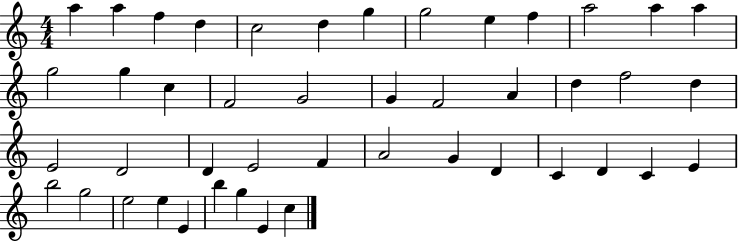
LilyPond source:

{
  \clef treble
  \numericTimeSignature
  \time 4/4
  \key c \major
  a''4 a''4 f''4 d''4 | c''2 d''4 g''4 | g''2 e''4 f''4 | a''2 a''4 a''4 | \break g''2 g''4 c''4 | f'2 g'2 | g'4 f'2 a'4 | d''4 f''2 d''4 | \break e'2 d'2 | d'4 e'2 f'4 | a'2 g'4 d'4 | c'4 d'4 c'4 e'4 | \break b''2 g''2 | e''2 e''4 e'4 | b''4 g''4 e'4 c''4 | \bar "|."
}